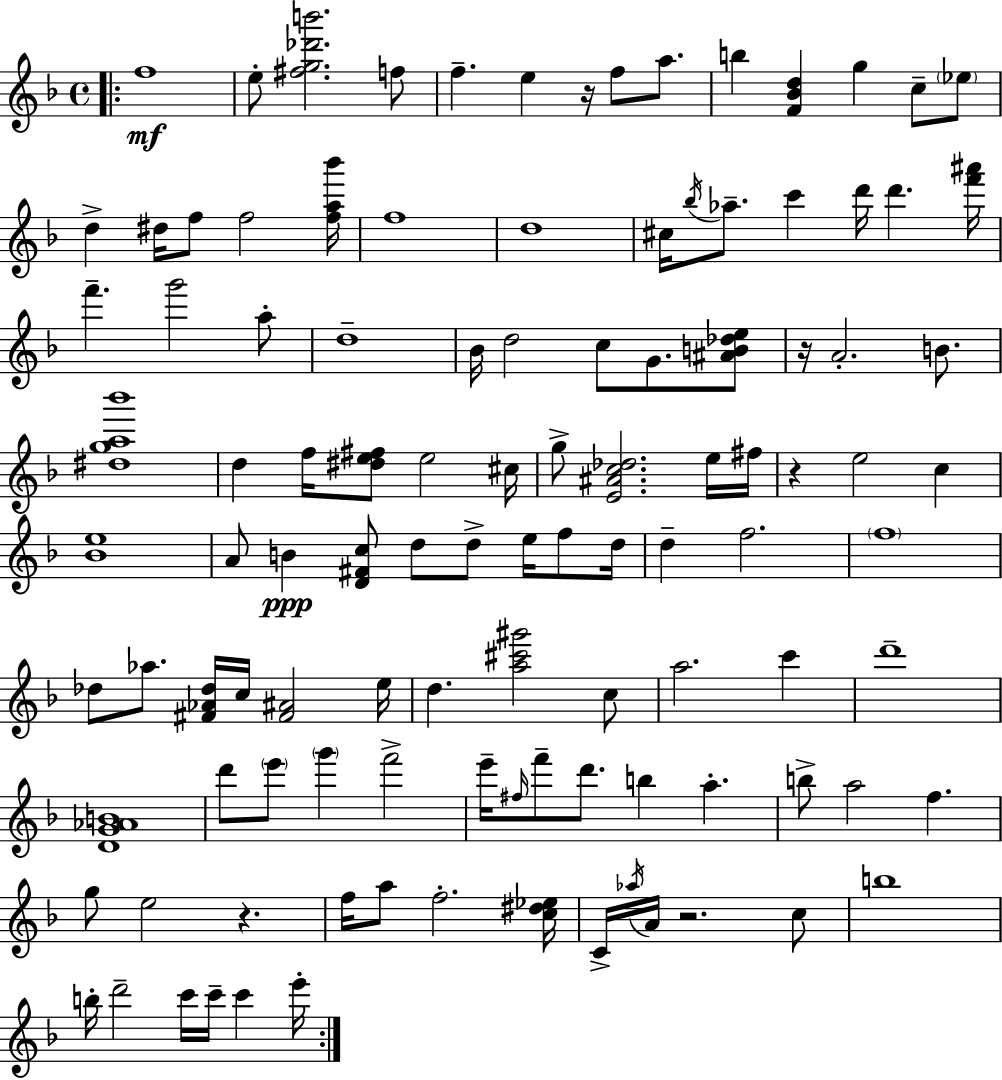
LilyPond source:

{
  \clef treble
  \time 4/4
  \defaultTimeSignature
  \key f \major
  \repeat volta 2 { \bar ".|:" f''1\mf | e''8-. <fis'' g'' des''' b'''>2. f''8 | f''4.-- e''4 r16 f''8 a''8. | b''4 <f' bes' d''>4 g''4 c''8-- \parenthesize ees''8 | \break d''4-> dis''16 f''8 f''2 <f'' a'' bes'''>16 | f''1 | d''1 | cis''16 \acciaccatura { bes''16 } aes''8.-- c'''4 d'''16 d'''4. <f''' ais'''>16 | \break f'''4.-- g'''2 a''8-. | d''1-- | bes'16 d''2 c''8 g'8. <ais' b' des'' e''>8 | r16 a'2.-. b'8. | \break <dis'' g'' a'' bes'''>1 | d''4 f''16 <dis'' e'' fis''>8 e''2 cis''16 | g''8-> <e' ais' c'' des''>2. e''16 fis''16 | r4 e''2 c''4 | \break <bes' e''>1 | a'8 b'4\ppp <d' fis' c''>8 d''8 d''8-> e''16 f''8 d''16 | d''4-- f''2. | \parenthesize f''1 | \break des''8 aes''8. <fis' aes' des''>16 c''16 <fis' ais'>2 e''16 | d''4. <a'' cis''' gis'''>2 c''8 | a''2. c'''4 | d'''1-- | \break <d' g' aes' b'>1 | d'''8 \parenthesize e'''8 \parenthesize g'''4 f'''2-> | e'''16-- \grace { fis''16 } f'''8-- d'''8. b''4 a''4.-. | b''8-> a''2 f''4. | \break g''8 e''2 r4. | f''16 a''8 f''2.-. <c'' dis'' ees''>16 | c'16-> \acciaccatura { aes''16 } a'16 r2. c''8 | b''1 | \break b''16-. d'''2-- c'''16 c'''16-- c'''4 e'''16-. | }
}